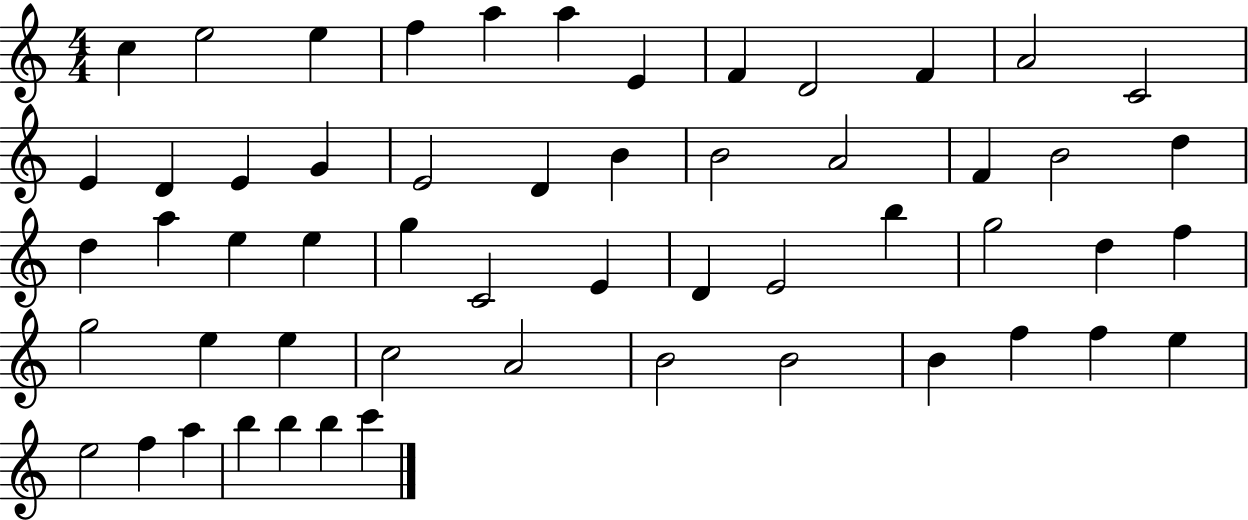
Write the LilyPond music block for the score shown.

{
  \clef treble
  \numericTimeSignature
  \time 4/4
  \key c \major
  c''4 e''2 e''4 | f''4 a''4 a''4 e'4 | f'4 d'2 f'4 | a'2 c'2 | \break e'4 d'4 e'4 g'4 | e'2 d'4 b'4 | b'2 a'2 | f'4 b'2 d''4 | \break d''4 a''4 e''4 e''4 | g''4 c'2 e'4 | d'4 e'2 b''4 | g''2 d''4 f''4 | \break g''2 e''4 e''4 | c''2 a'2 | b'2 b'2 | b'4 f''4 f''4 e''4 | \break e''2 f''4 a''4 | b''4 b''4 b''4 c'''4 | \bar "|."
}